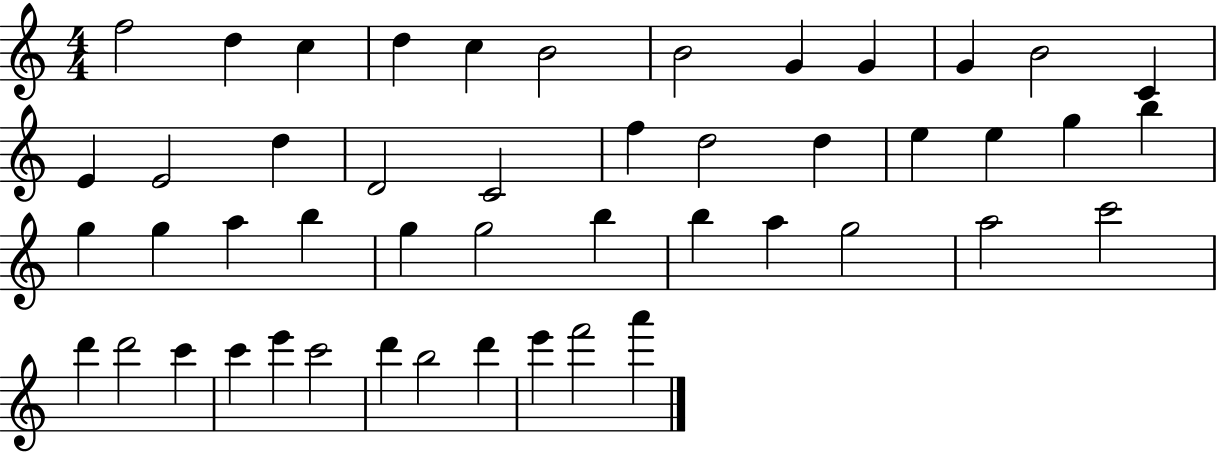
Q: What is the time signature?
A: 4/4